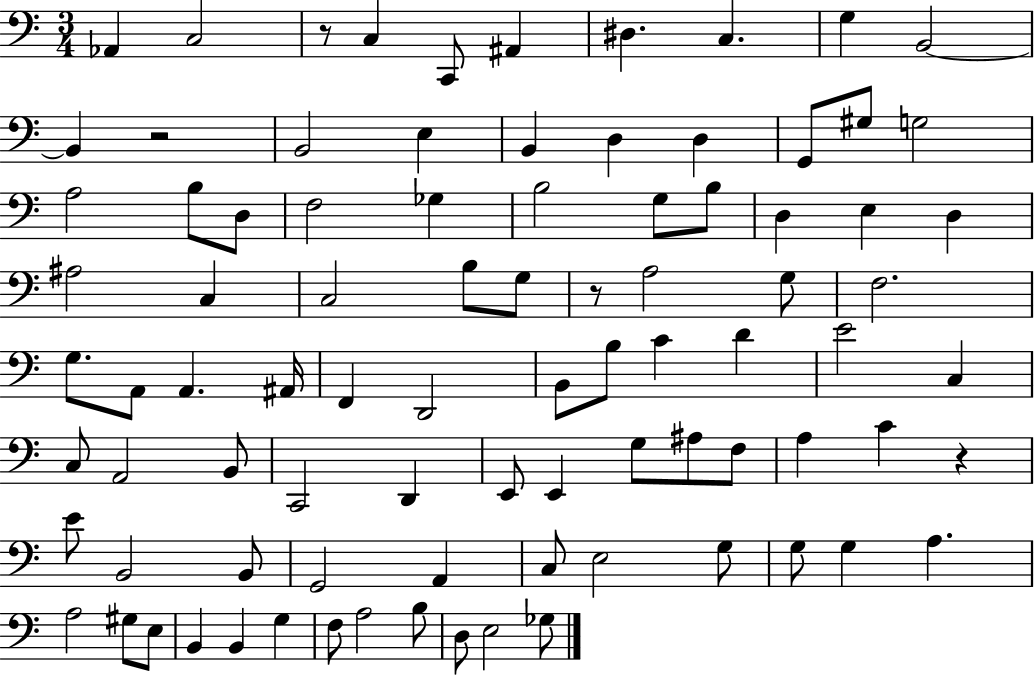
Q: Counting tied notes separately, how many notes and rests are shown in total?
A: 88